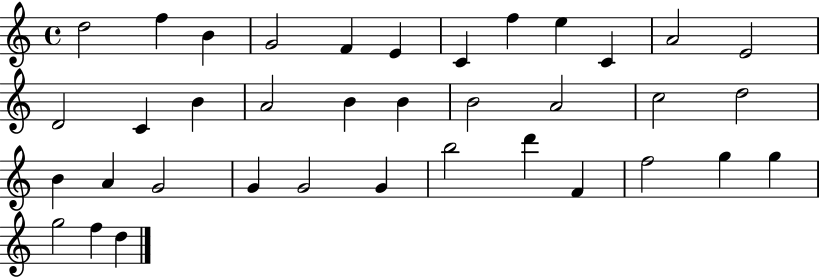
D5/h F5/q B4/q G4/h F4/q E4/q C4/q F5/q E5/q C4/q A4/h E4/h D4/h C4/q B4/q A4/h B4/q B4/q B4/h A4/h C5/h D5/h B4/q A4/q G4/h G4/q G4/h G4/q B5/h D6/q F4/q F5/h G5/q G5/q G5/h F5/q D5/q